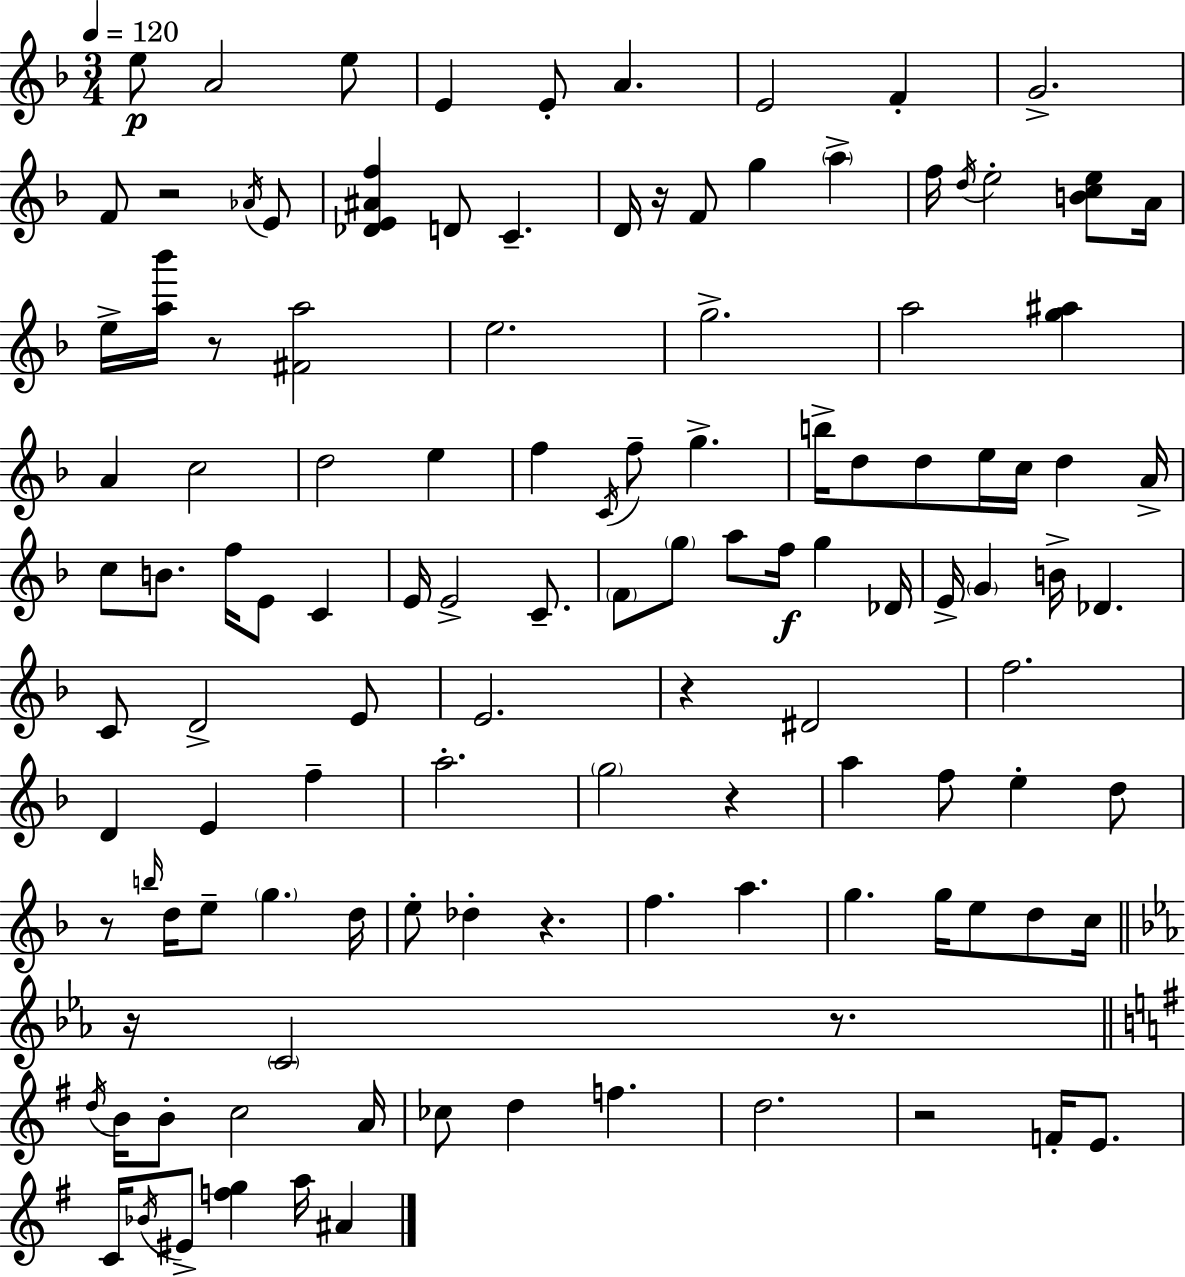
{
  \clef treble
  \numericTimeSignature
  \time 3/4
  \key d \minor
  \tempo 4 = 120
  e''8\p a'2 e''8 | e'4 e'8-. a'4. | e'2 f'4-. | g'2.-> | \break f'8 r2 \acciaccatura { aes'16 } e'8 | <des' e' ais' f''>4 d'8 c'4.-- | d'16 r16 f'8 g''4 \parenthesize a''4-> | f''16 \acciaccatura { d''16 } e''2-. <b' c'' e''>8 a'16 | \break e''16-> <a'' bes'''>16 r8 <fis' a''>2 | e''2. | g''2.-> | a''2 <g'' ais''>4 | \break a'4 c''2 | d''2 e''4 | f''4 \acciaccatura { c'16 } f''8-- g''4.-> | b''16-> d''8 d''8 e''16 c''16 d''4 a'16-> | \break c''8 b'8. f''16 e'8 c'4 | e'16 e'2-> c'8.-- | \parenthesize f'8 \parenthesize g''8 a''8 f''16\f g''4 des'16 | e'16-> \parenthesize g'4 b'16-> des'4. | \break c'8 d'2-> e'8 | e'2. | r4 dis'2 | f''2. | \break d'4 e'4 f''4-- | a''2.-. | \parenthesize g''2 r4 | a''4 f''8 e''4-. d''8 | \break r8 \grace { b''16 } d''16 e''8-- \parenthesize g''4. d''16 | e''8-. des''4-. r4. | f''4. a''4. | g''4. g''16 e''8 d''8 c''16 | \break \bar "||" \break \key ees \major r16 \parenthesize c'2 r8. | \bar "||" \break \key g \major \acciaccatura { d''16 } b'16 b'8-. c''2 a'16 | ces''8 d''4 f''4. | d''2. | r2 f'16-. e'8. | \break c'16 \acciaccatura { bes'16 } eis'8-> <f'' g''>4 a''16 ais'4 | \bar "|."
}